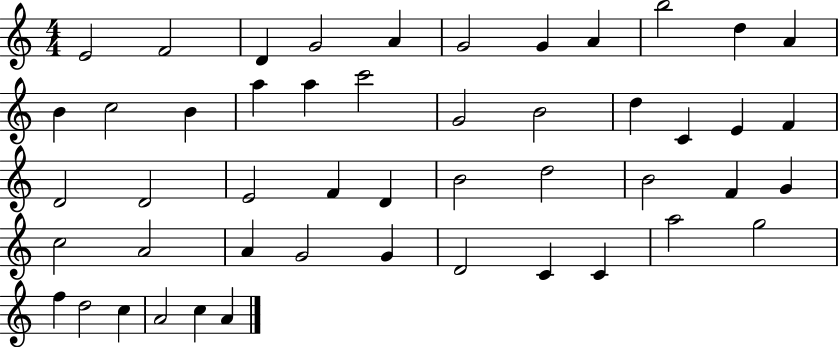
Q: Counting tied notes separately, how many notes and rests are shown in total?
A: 49